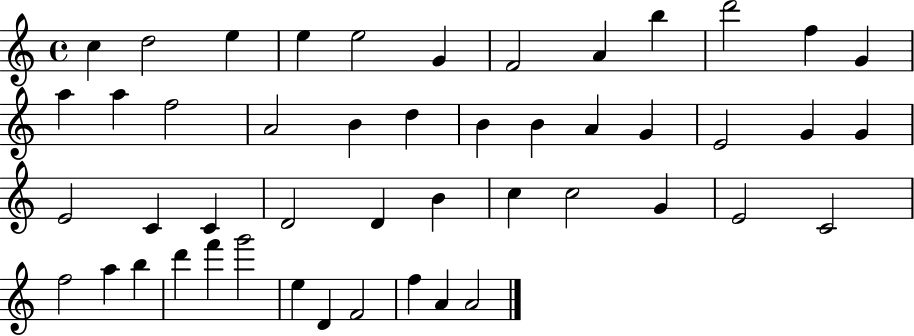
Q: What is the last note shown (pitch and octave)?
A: A4